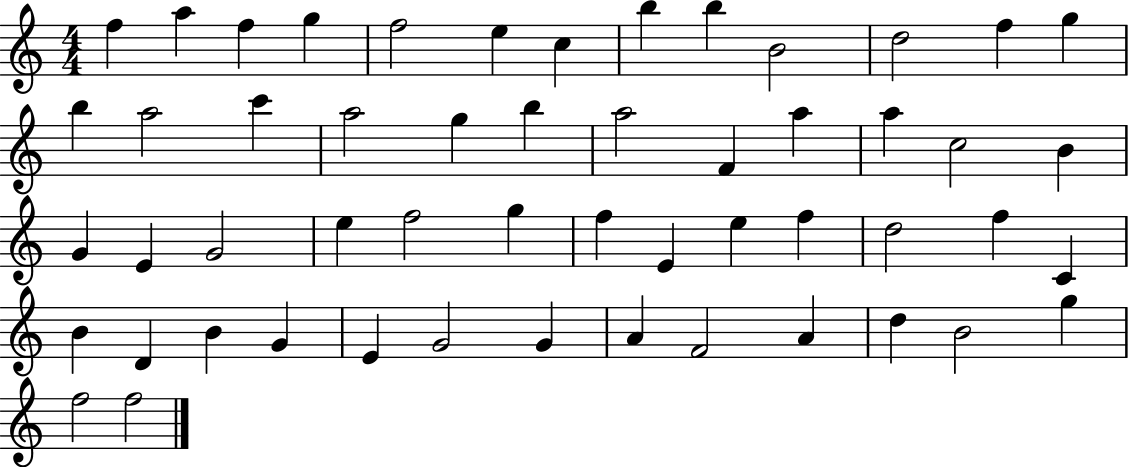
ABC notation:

X:1
T:
M:4/4
L:1/8
K:C
f2 a2 f2 g2 | f4 e2 c2 | b2 b2 B4 | d4 f2 g2 |
b2 a4 c'2 | a4 g2 b2 | a4 F2 a2 | a2 c4 B2 |
G2 E2 G4 | e2 f4 g2 | f2 E2 e2 f2 | d4 f2 C2 |
B2 D2 B2 G2 | E2 G4 G2 | A2 F4 A2 | d2 B4 g2 |
f4 f4 |]